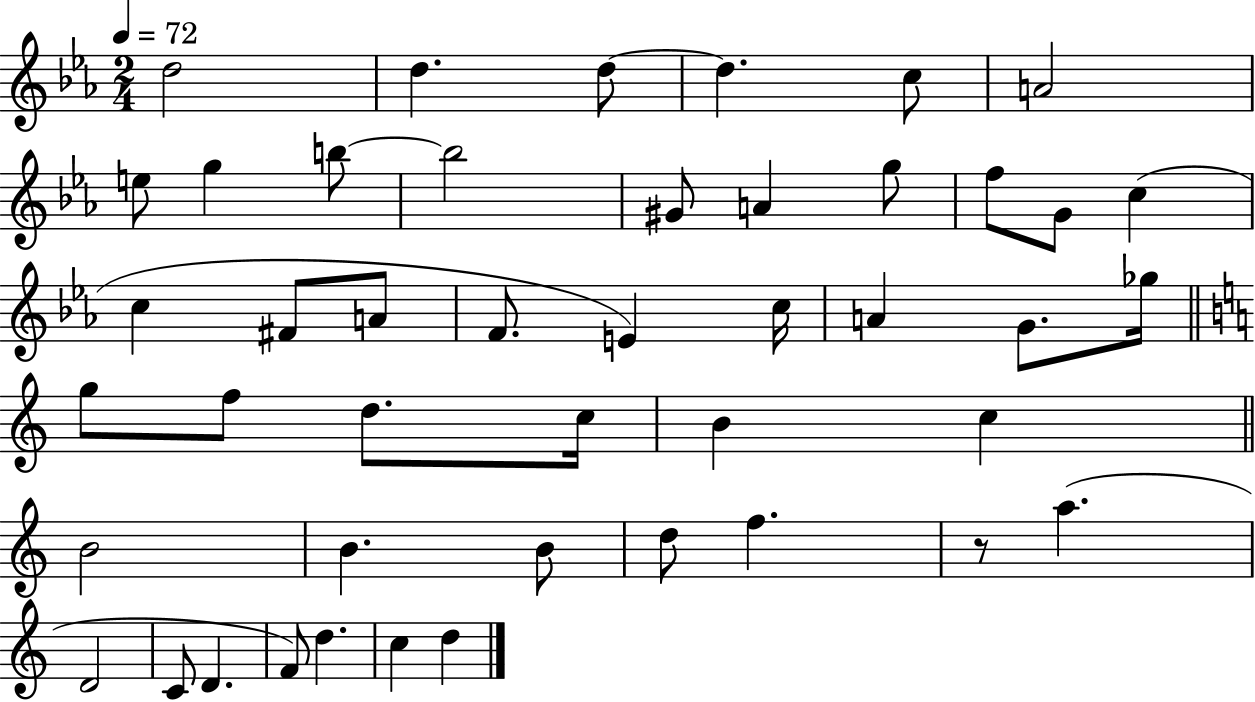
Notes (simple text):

D5/h D5/q. D5/e D5/q. C5/e A4/h E5/e G5/q B5/e B5/h G#4/e A4/q G5/e F5/e G4/e C5/q C5/q F#4/e A4/e F4/e. E4/q C5/s A4/q G4/e. Gb5/s G5/e F5/e D5/e. C5/s B4/q C5/q B4/h B4/q. B4/e D5/e F5/q. R/e A5/q. D4/h C4/e D4/q. F4/e D5/q. C5/q D5/q